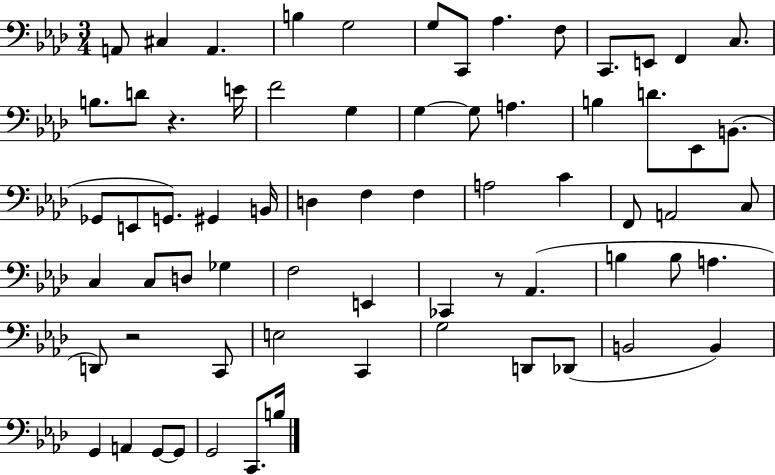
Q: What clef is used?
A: bass